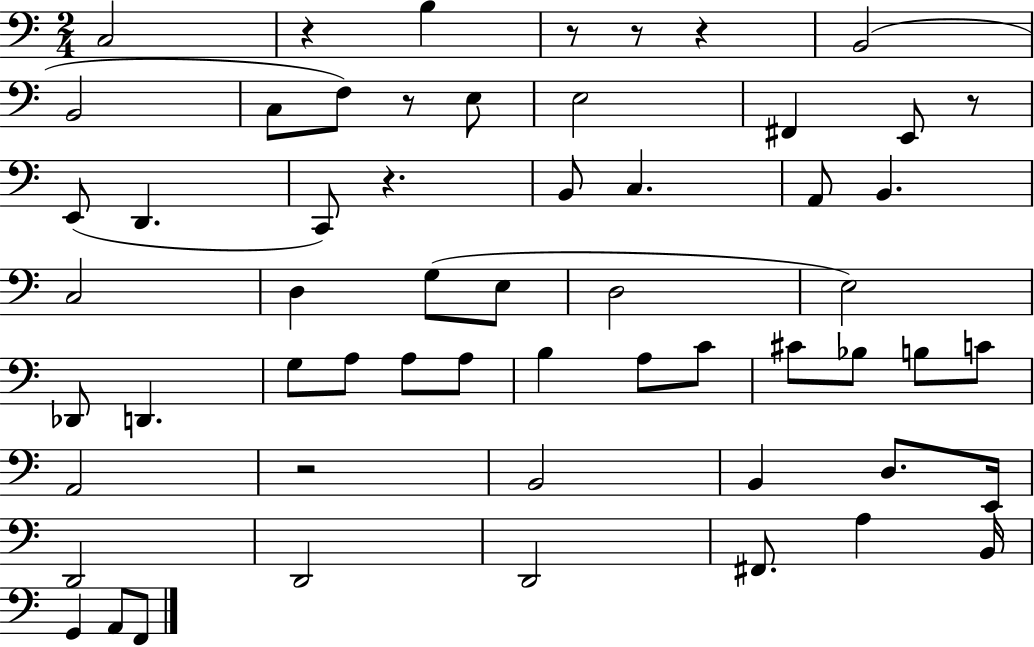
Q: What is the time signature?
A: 2/4